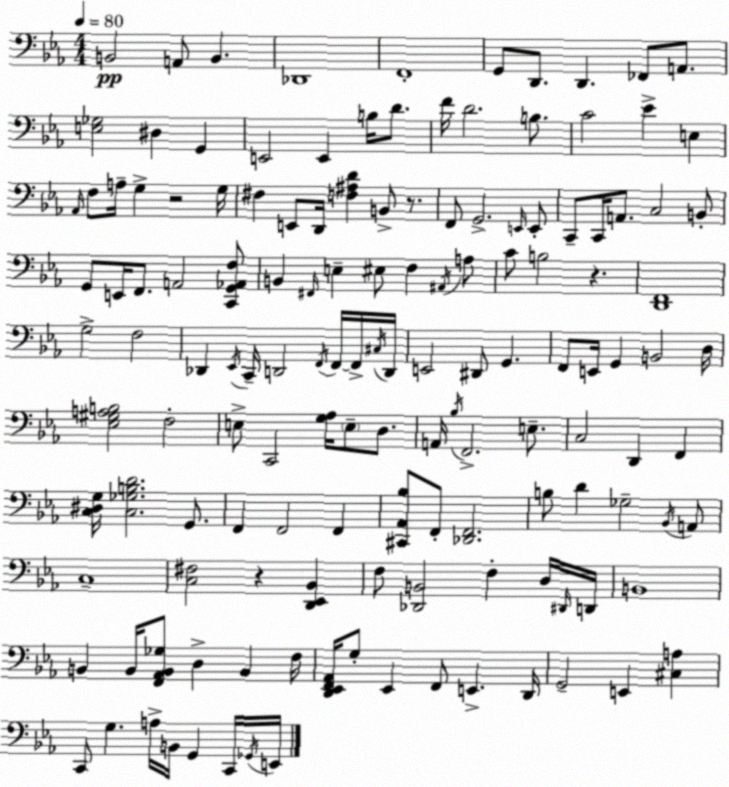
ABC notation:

X:1
T:
M:4/4
L:1/8
Q:1/4=80
K:Cm clef=bass
!pp!=B,,4 =A,, =B,,3 | _D,,8 | .F,,8 | G,, D,,3/2 D,,3 _F,, =A,,3/2 |
[=E,_G,]4 ^D,2 =G,,2 | =E,,4 =E,,2 =B,/2 D3/2 | F/2 D6 =B,3/2 | C4 !accent!E2 =E,2 |
{A,,/2} F, !tenuto!=A,/2 !accent!G,2 z4 G,/2 | ^F,2 =E,, D,,/2 [=F,^A,D]2 !accent!=B,, z3/2 | F,, !accent!G,,6 {=E,,/2} .=E,, | !tenuto!C,, C,,/2 =A,,3/2 C,4 .=B,, |
G,, =E,,/2 F,,3/2 =A,,4 [C,,G,,_A,,F,] | =B,,2 {^F,,/2} !tenuto!=E,2 ^E, =F,2 {/^A,,/2} =A, | C =B,4 z3 | [D,,F,,]8 |
!accent!G,4 F,4 | _D,,2 {/E,,/2} !tenuto!C,,/2 =D,,4 {/F,,/2} F,,/2- !accent!F,,/2 {/^C,/2} =D,,/2 | =E,,4 ^D,, G,,3 | F,, =E,,/2 G,,2 =B,,4 D,/2 |
[E,^G,=A,=B,]4 .F,4 | !accent!=E, C,,4 [G,A,]/2 !tenuto!=E, D,3/2 | =A,,/2 {/B,/2} !accent!F,,6 !tenuto!=E,3/2 | C,4 D,,2 F,,2 |
[C,^D,G,]/2 [C,_G,=B,=D]6 =G,,3/2 | F,,2 F,,4 F,,2 | [^C,,A,,B,] .F,, [_D,,F,,]6 | =B, D2 !tenuto!_G,4 {/_B,,/2} =A,, |
!tenuto!C,8 | [C,^F,]4 z2 [D,,E,,B,,]2 | F, [_D,,=B,,]4 .F,2 =D,/2 {^D,,/2} =D,,/2 | =B,,8 |
=B,,2 =B,,/2 [F,,A,,=B,,_G,] !accent!D,2 =B,,2 F,/2 | [D,,E,,F,,A,,]/2 .G, E,,2 F,, !accent!=E,,3 D,,/2 | !tenuto!G,,4 =E,,2 [^C,=A,]2 | C,, G,3 !accent!=A,/2 =B,,/2 G,,2 C,,/2 {/_G,,/2} =E,,/2 |]